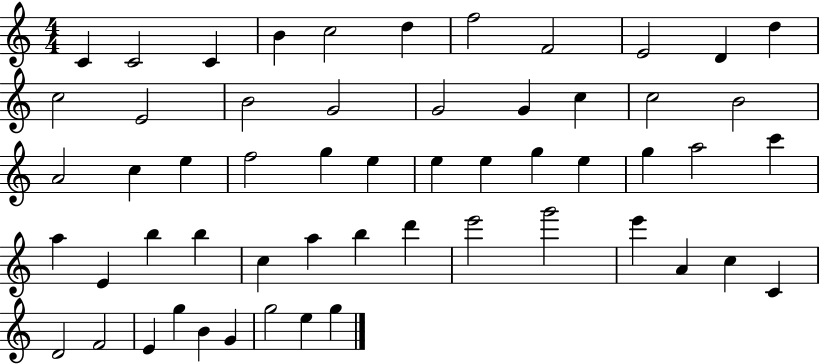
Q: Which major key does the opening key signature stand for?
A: C major